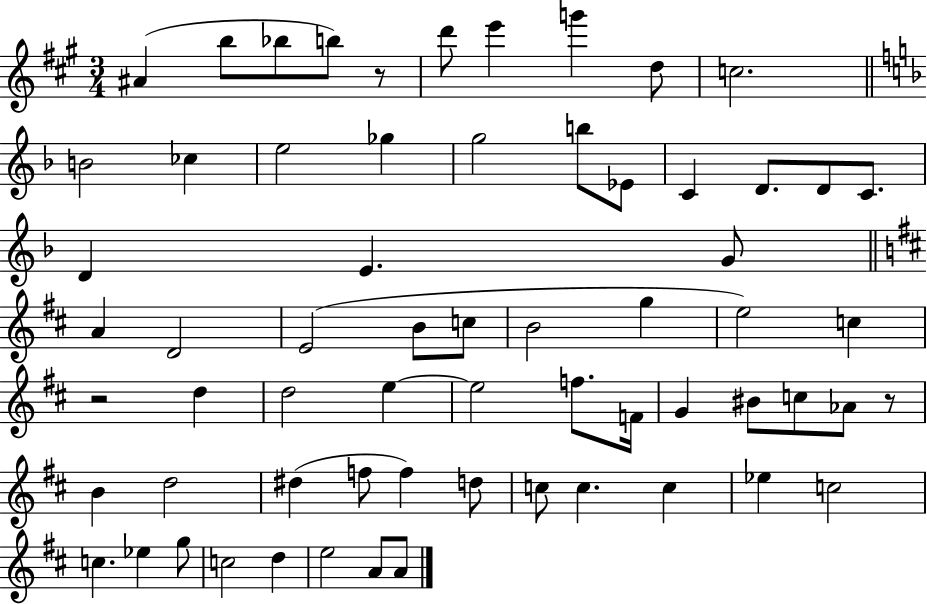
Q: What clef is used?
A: treble